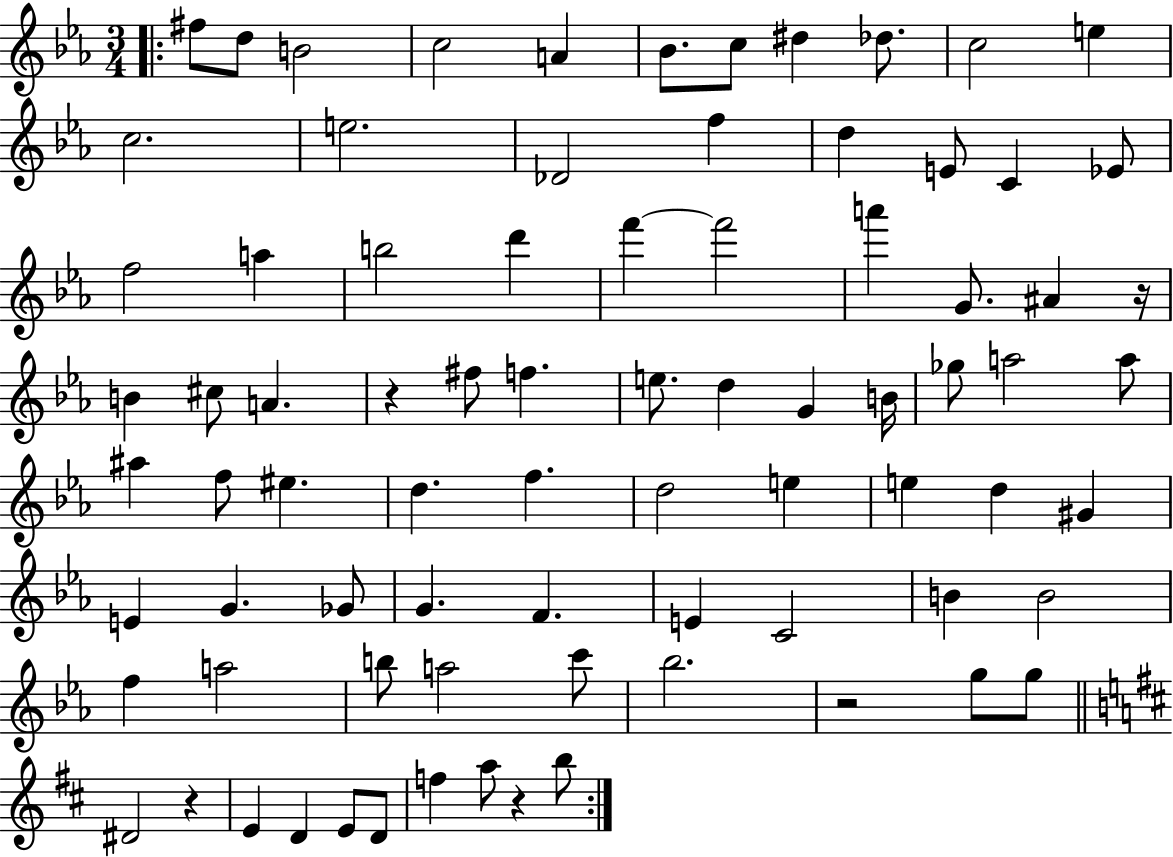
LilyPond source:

{
  \clef treble
  \numericTimeSignature
  \time 3/4
  \key ees \major
  \repeat volta 2 { \bar ".|:" fis''8 d''8 b'2 | c''2 a'4 | bes'8. c''8 dis''4 des''8. | c''2 e''4 | \break c''2. | e''2. | des'2 f''4 | d''4 e'8 c'4 ees'8 | \break f''2 a''4 | b''2 d'''4 | f'''4~ f'''2 | a'''4 g'8. ais'4 r16 | \break b'4 cis''8 a'4. | r4 fis''8 f''4. | e''8. d''4 g'4 b'16 | ges''8 a''2 a''8 | \break ais''4 f''8 eis''4. | d''4. f''4. | d''2 e''4 | e''4 d''4 gis'4 | \break e'4 g'4. ges'8 | g'4. f'4. | e'4 c'2 | b'4 b'2 | \break f''4 a''2 | b''8 a''2 c'''8 | bes''2. | r2 g''8 g''8 | \break \bar "||" \break \key b \minor dis'2 r4 | e'4 d'4 e'8 d'8 | f''4 a''8 r4 b''8 | }
}